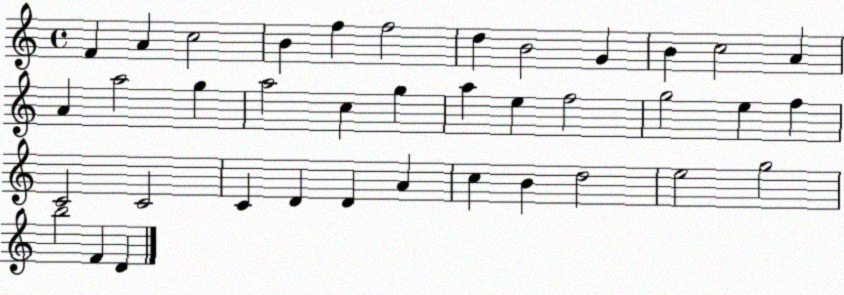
X:1
T:
M:C
L:1/8
K:C
F2 A2 c4 | B2 f2 f4 | d2 B4 G2 | B2 c4 A2 |
A2 a4 g2 | a4 c2 g2 | a2 e2 f4 | g4 e2 f2 |
C4 C4 | C2 D2 D2 A2 | c2 B2 d4 | e4 g4 |
b4 F2 D2 |]